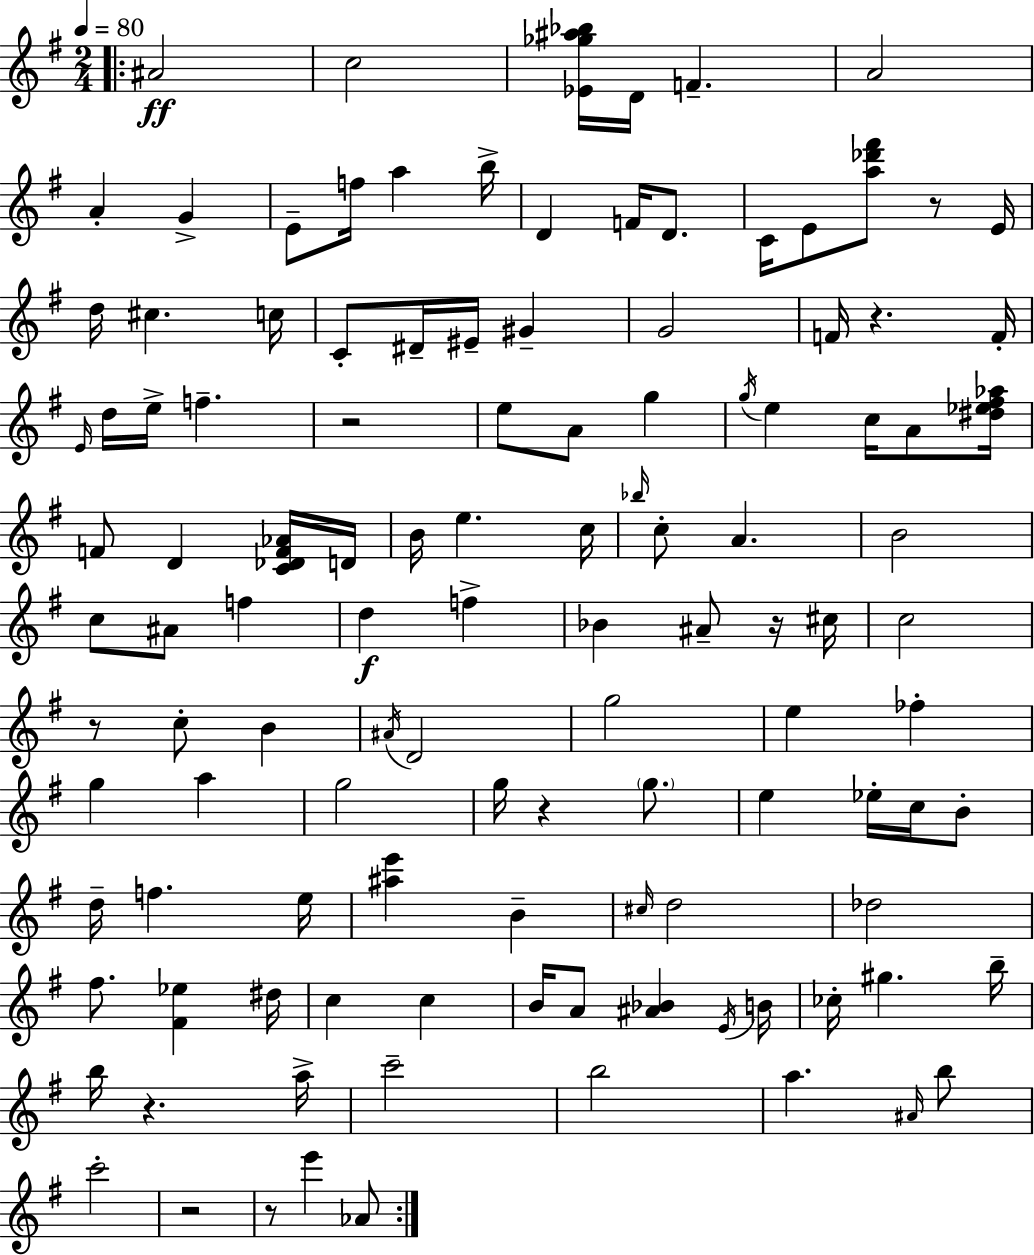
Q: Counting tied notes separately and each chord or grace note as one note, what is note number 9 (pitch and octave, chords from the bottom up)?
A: E4